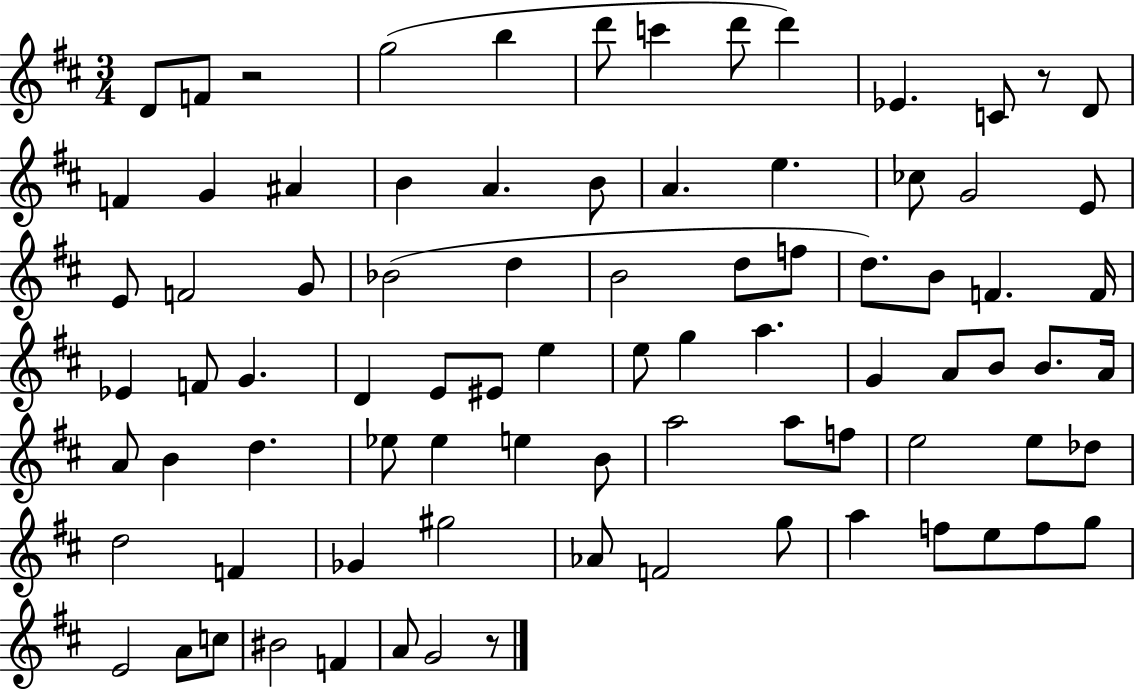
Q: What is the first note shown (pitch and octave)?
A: D4